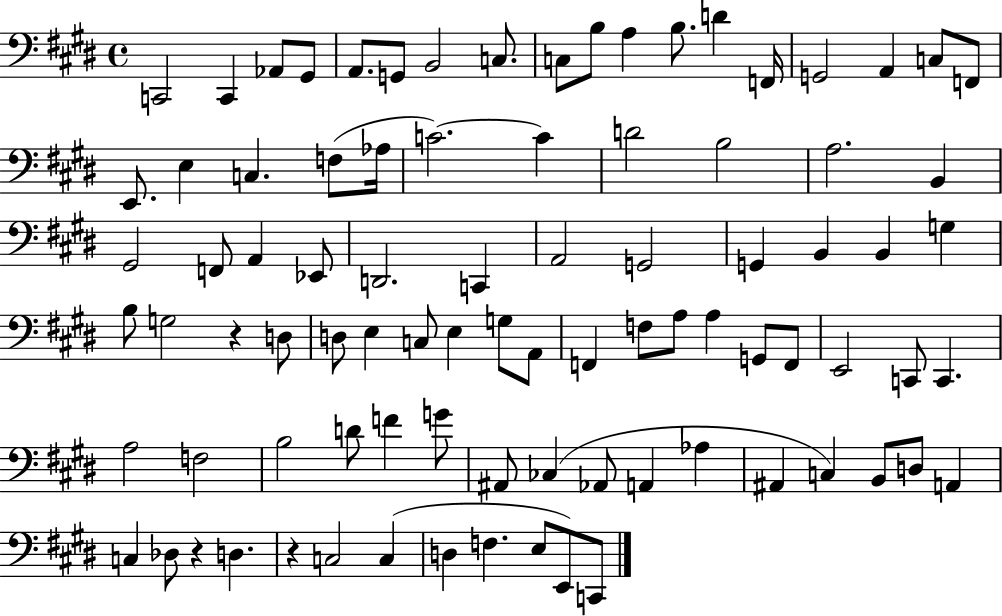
C2/h C2/q Ab2/e G#2/e A2/e. G2/e B2/h C3/e. C3/e B3/e A3/q B3/e. D4/q F2/s G2/h A2/q C3/e F2/e E2/e. E3/q C3/q. F3/e Ab3/s C4/h. C4/q D4/h B3/h A3/h. B2/q G#2/h F2/e A2/q Eb2/e D2/h. C2/q A2/h G2/h G2/q B2/q B2/q G3/q B3/e G3/h R/q D3/e D3/e E3/q C3/e E3/q G3/e A2/e F2/q F3/e A3/e A3/q G2/e F2/e E2/h C2/e C2/q. A3/h F3/h B3/h D4/e F4/q G4/e A#2/e Cb3/q Ab2/e A2/q Ab3/q A#2/q C3/q B2/e D3/e A2/q C3/q Db3/e R/q D3/q. R/q C3/h C3/q D3/q F3/q. E3/e E2/e C2/e